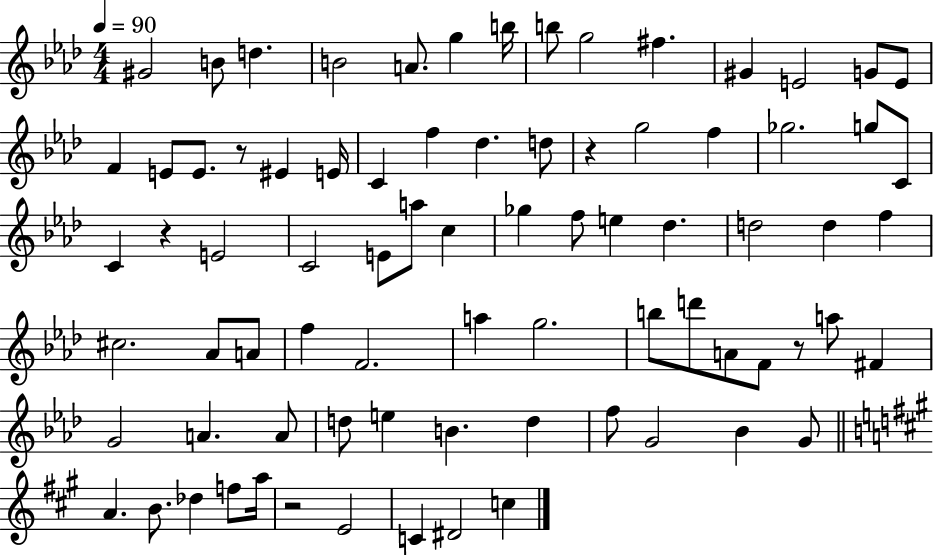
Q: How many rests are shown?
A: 5